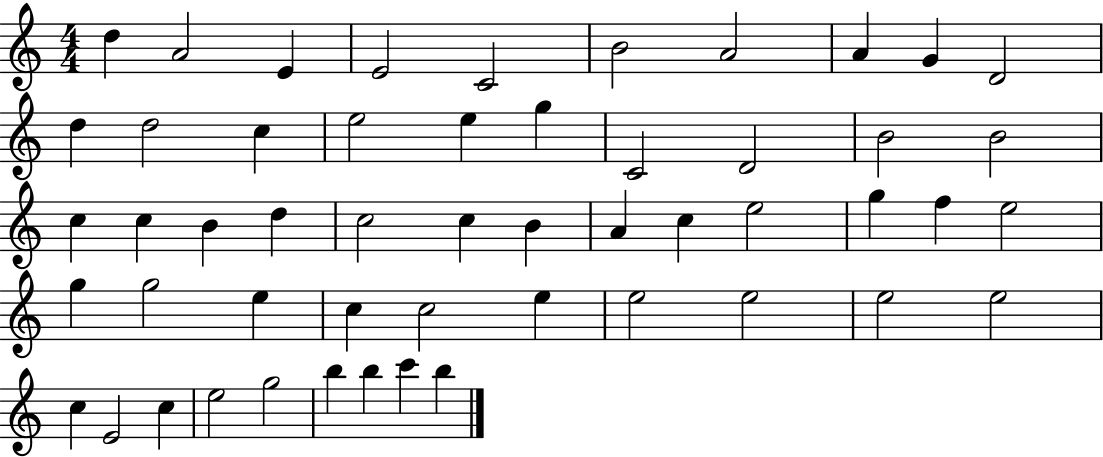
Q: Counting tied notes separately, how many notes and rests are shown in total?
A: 52